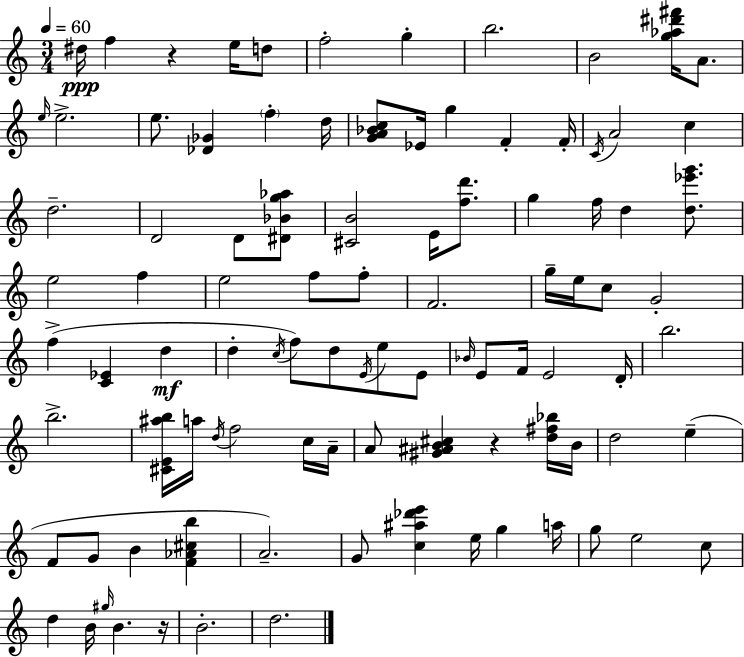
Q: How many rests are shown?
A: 3